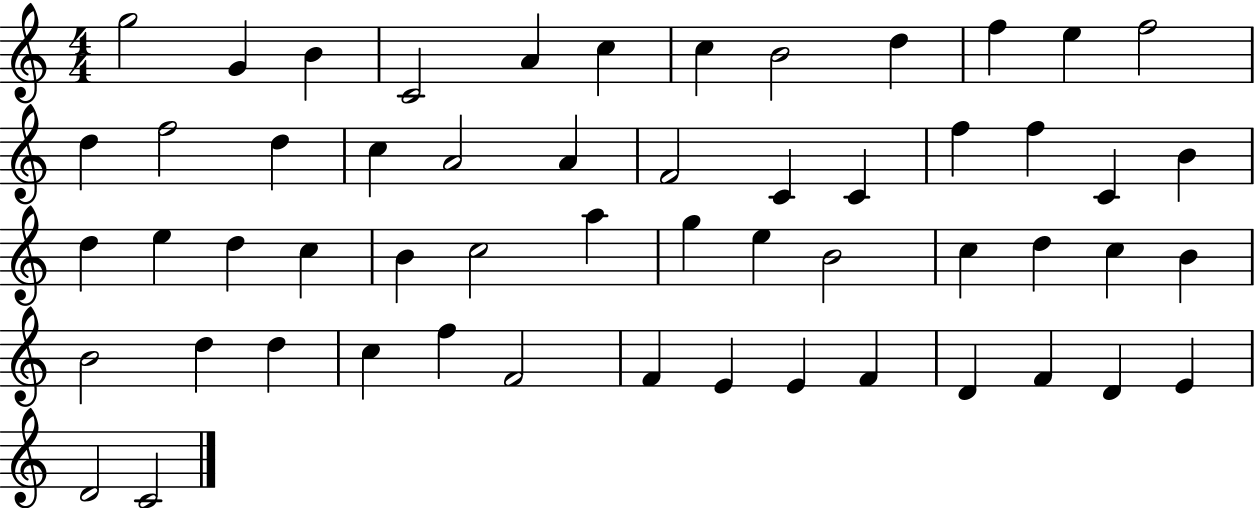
G5/h G4/q B4/q C4/h A4/q C5/q C5/q B4/h D5/q F5/q E5/q F5/h D5/q F5/h D5/q C5/q A4/h A4/q F4/h C4/q C4/q F5/q F5/q C4/q B4/q D5/q E5/q D5/q C5/q B4/q C5/h A5/q G5/q E5/q B4/h C5/q D5/q C5/q B4/q B4/h D5/q D5/q C5/q F5/q F4/h F4/q E4/q E4/q F4/q D4/q F4/q D4/q E4/q D4/h C4/h